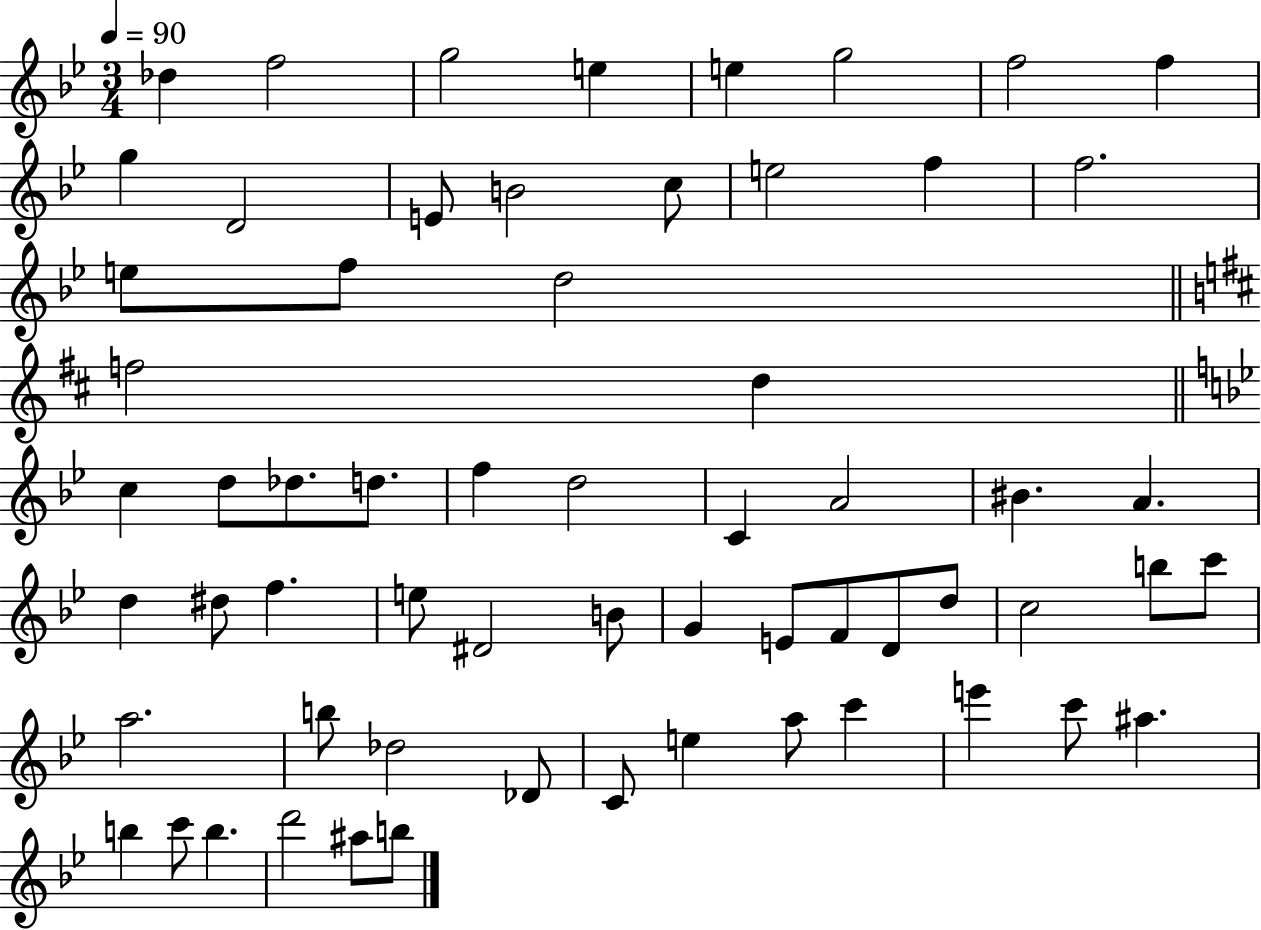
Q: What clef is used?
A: treble